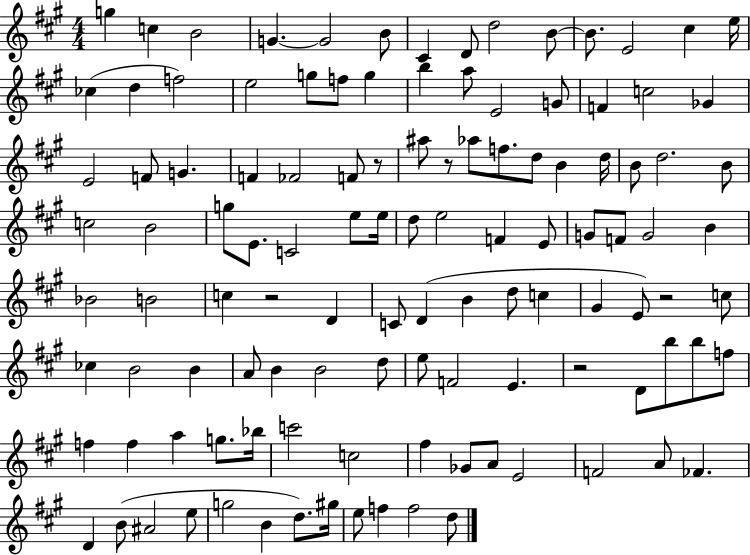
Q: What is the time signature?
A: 4/4